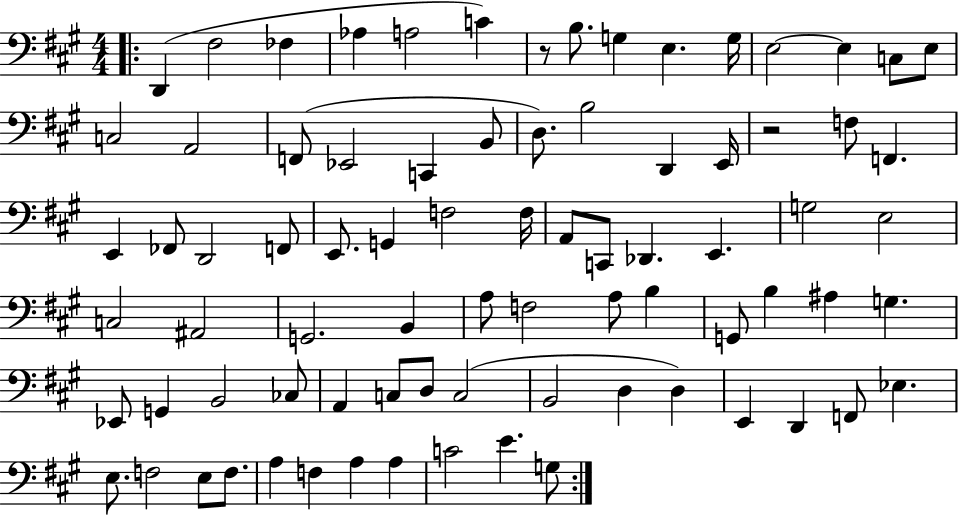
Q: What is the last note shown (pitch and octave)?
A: G3